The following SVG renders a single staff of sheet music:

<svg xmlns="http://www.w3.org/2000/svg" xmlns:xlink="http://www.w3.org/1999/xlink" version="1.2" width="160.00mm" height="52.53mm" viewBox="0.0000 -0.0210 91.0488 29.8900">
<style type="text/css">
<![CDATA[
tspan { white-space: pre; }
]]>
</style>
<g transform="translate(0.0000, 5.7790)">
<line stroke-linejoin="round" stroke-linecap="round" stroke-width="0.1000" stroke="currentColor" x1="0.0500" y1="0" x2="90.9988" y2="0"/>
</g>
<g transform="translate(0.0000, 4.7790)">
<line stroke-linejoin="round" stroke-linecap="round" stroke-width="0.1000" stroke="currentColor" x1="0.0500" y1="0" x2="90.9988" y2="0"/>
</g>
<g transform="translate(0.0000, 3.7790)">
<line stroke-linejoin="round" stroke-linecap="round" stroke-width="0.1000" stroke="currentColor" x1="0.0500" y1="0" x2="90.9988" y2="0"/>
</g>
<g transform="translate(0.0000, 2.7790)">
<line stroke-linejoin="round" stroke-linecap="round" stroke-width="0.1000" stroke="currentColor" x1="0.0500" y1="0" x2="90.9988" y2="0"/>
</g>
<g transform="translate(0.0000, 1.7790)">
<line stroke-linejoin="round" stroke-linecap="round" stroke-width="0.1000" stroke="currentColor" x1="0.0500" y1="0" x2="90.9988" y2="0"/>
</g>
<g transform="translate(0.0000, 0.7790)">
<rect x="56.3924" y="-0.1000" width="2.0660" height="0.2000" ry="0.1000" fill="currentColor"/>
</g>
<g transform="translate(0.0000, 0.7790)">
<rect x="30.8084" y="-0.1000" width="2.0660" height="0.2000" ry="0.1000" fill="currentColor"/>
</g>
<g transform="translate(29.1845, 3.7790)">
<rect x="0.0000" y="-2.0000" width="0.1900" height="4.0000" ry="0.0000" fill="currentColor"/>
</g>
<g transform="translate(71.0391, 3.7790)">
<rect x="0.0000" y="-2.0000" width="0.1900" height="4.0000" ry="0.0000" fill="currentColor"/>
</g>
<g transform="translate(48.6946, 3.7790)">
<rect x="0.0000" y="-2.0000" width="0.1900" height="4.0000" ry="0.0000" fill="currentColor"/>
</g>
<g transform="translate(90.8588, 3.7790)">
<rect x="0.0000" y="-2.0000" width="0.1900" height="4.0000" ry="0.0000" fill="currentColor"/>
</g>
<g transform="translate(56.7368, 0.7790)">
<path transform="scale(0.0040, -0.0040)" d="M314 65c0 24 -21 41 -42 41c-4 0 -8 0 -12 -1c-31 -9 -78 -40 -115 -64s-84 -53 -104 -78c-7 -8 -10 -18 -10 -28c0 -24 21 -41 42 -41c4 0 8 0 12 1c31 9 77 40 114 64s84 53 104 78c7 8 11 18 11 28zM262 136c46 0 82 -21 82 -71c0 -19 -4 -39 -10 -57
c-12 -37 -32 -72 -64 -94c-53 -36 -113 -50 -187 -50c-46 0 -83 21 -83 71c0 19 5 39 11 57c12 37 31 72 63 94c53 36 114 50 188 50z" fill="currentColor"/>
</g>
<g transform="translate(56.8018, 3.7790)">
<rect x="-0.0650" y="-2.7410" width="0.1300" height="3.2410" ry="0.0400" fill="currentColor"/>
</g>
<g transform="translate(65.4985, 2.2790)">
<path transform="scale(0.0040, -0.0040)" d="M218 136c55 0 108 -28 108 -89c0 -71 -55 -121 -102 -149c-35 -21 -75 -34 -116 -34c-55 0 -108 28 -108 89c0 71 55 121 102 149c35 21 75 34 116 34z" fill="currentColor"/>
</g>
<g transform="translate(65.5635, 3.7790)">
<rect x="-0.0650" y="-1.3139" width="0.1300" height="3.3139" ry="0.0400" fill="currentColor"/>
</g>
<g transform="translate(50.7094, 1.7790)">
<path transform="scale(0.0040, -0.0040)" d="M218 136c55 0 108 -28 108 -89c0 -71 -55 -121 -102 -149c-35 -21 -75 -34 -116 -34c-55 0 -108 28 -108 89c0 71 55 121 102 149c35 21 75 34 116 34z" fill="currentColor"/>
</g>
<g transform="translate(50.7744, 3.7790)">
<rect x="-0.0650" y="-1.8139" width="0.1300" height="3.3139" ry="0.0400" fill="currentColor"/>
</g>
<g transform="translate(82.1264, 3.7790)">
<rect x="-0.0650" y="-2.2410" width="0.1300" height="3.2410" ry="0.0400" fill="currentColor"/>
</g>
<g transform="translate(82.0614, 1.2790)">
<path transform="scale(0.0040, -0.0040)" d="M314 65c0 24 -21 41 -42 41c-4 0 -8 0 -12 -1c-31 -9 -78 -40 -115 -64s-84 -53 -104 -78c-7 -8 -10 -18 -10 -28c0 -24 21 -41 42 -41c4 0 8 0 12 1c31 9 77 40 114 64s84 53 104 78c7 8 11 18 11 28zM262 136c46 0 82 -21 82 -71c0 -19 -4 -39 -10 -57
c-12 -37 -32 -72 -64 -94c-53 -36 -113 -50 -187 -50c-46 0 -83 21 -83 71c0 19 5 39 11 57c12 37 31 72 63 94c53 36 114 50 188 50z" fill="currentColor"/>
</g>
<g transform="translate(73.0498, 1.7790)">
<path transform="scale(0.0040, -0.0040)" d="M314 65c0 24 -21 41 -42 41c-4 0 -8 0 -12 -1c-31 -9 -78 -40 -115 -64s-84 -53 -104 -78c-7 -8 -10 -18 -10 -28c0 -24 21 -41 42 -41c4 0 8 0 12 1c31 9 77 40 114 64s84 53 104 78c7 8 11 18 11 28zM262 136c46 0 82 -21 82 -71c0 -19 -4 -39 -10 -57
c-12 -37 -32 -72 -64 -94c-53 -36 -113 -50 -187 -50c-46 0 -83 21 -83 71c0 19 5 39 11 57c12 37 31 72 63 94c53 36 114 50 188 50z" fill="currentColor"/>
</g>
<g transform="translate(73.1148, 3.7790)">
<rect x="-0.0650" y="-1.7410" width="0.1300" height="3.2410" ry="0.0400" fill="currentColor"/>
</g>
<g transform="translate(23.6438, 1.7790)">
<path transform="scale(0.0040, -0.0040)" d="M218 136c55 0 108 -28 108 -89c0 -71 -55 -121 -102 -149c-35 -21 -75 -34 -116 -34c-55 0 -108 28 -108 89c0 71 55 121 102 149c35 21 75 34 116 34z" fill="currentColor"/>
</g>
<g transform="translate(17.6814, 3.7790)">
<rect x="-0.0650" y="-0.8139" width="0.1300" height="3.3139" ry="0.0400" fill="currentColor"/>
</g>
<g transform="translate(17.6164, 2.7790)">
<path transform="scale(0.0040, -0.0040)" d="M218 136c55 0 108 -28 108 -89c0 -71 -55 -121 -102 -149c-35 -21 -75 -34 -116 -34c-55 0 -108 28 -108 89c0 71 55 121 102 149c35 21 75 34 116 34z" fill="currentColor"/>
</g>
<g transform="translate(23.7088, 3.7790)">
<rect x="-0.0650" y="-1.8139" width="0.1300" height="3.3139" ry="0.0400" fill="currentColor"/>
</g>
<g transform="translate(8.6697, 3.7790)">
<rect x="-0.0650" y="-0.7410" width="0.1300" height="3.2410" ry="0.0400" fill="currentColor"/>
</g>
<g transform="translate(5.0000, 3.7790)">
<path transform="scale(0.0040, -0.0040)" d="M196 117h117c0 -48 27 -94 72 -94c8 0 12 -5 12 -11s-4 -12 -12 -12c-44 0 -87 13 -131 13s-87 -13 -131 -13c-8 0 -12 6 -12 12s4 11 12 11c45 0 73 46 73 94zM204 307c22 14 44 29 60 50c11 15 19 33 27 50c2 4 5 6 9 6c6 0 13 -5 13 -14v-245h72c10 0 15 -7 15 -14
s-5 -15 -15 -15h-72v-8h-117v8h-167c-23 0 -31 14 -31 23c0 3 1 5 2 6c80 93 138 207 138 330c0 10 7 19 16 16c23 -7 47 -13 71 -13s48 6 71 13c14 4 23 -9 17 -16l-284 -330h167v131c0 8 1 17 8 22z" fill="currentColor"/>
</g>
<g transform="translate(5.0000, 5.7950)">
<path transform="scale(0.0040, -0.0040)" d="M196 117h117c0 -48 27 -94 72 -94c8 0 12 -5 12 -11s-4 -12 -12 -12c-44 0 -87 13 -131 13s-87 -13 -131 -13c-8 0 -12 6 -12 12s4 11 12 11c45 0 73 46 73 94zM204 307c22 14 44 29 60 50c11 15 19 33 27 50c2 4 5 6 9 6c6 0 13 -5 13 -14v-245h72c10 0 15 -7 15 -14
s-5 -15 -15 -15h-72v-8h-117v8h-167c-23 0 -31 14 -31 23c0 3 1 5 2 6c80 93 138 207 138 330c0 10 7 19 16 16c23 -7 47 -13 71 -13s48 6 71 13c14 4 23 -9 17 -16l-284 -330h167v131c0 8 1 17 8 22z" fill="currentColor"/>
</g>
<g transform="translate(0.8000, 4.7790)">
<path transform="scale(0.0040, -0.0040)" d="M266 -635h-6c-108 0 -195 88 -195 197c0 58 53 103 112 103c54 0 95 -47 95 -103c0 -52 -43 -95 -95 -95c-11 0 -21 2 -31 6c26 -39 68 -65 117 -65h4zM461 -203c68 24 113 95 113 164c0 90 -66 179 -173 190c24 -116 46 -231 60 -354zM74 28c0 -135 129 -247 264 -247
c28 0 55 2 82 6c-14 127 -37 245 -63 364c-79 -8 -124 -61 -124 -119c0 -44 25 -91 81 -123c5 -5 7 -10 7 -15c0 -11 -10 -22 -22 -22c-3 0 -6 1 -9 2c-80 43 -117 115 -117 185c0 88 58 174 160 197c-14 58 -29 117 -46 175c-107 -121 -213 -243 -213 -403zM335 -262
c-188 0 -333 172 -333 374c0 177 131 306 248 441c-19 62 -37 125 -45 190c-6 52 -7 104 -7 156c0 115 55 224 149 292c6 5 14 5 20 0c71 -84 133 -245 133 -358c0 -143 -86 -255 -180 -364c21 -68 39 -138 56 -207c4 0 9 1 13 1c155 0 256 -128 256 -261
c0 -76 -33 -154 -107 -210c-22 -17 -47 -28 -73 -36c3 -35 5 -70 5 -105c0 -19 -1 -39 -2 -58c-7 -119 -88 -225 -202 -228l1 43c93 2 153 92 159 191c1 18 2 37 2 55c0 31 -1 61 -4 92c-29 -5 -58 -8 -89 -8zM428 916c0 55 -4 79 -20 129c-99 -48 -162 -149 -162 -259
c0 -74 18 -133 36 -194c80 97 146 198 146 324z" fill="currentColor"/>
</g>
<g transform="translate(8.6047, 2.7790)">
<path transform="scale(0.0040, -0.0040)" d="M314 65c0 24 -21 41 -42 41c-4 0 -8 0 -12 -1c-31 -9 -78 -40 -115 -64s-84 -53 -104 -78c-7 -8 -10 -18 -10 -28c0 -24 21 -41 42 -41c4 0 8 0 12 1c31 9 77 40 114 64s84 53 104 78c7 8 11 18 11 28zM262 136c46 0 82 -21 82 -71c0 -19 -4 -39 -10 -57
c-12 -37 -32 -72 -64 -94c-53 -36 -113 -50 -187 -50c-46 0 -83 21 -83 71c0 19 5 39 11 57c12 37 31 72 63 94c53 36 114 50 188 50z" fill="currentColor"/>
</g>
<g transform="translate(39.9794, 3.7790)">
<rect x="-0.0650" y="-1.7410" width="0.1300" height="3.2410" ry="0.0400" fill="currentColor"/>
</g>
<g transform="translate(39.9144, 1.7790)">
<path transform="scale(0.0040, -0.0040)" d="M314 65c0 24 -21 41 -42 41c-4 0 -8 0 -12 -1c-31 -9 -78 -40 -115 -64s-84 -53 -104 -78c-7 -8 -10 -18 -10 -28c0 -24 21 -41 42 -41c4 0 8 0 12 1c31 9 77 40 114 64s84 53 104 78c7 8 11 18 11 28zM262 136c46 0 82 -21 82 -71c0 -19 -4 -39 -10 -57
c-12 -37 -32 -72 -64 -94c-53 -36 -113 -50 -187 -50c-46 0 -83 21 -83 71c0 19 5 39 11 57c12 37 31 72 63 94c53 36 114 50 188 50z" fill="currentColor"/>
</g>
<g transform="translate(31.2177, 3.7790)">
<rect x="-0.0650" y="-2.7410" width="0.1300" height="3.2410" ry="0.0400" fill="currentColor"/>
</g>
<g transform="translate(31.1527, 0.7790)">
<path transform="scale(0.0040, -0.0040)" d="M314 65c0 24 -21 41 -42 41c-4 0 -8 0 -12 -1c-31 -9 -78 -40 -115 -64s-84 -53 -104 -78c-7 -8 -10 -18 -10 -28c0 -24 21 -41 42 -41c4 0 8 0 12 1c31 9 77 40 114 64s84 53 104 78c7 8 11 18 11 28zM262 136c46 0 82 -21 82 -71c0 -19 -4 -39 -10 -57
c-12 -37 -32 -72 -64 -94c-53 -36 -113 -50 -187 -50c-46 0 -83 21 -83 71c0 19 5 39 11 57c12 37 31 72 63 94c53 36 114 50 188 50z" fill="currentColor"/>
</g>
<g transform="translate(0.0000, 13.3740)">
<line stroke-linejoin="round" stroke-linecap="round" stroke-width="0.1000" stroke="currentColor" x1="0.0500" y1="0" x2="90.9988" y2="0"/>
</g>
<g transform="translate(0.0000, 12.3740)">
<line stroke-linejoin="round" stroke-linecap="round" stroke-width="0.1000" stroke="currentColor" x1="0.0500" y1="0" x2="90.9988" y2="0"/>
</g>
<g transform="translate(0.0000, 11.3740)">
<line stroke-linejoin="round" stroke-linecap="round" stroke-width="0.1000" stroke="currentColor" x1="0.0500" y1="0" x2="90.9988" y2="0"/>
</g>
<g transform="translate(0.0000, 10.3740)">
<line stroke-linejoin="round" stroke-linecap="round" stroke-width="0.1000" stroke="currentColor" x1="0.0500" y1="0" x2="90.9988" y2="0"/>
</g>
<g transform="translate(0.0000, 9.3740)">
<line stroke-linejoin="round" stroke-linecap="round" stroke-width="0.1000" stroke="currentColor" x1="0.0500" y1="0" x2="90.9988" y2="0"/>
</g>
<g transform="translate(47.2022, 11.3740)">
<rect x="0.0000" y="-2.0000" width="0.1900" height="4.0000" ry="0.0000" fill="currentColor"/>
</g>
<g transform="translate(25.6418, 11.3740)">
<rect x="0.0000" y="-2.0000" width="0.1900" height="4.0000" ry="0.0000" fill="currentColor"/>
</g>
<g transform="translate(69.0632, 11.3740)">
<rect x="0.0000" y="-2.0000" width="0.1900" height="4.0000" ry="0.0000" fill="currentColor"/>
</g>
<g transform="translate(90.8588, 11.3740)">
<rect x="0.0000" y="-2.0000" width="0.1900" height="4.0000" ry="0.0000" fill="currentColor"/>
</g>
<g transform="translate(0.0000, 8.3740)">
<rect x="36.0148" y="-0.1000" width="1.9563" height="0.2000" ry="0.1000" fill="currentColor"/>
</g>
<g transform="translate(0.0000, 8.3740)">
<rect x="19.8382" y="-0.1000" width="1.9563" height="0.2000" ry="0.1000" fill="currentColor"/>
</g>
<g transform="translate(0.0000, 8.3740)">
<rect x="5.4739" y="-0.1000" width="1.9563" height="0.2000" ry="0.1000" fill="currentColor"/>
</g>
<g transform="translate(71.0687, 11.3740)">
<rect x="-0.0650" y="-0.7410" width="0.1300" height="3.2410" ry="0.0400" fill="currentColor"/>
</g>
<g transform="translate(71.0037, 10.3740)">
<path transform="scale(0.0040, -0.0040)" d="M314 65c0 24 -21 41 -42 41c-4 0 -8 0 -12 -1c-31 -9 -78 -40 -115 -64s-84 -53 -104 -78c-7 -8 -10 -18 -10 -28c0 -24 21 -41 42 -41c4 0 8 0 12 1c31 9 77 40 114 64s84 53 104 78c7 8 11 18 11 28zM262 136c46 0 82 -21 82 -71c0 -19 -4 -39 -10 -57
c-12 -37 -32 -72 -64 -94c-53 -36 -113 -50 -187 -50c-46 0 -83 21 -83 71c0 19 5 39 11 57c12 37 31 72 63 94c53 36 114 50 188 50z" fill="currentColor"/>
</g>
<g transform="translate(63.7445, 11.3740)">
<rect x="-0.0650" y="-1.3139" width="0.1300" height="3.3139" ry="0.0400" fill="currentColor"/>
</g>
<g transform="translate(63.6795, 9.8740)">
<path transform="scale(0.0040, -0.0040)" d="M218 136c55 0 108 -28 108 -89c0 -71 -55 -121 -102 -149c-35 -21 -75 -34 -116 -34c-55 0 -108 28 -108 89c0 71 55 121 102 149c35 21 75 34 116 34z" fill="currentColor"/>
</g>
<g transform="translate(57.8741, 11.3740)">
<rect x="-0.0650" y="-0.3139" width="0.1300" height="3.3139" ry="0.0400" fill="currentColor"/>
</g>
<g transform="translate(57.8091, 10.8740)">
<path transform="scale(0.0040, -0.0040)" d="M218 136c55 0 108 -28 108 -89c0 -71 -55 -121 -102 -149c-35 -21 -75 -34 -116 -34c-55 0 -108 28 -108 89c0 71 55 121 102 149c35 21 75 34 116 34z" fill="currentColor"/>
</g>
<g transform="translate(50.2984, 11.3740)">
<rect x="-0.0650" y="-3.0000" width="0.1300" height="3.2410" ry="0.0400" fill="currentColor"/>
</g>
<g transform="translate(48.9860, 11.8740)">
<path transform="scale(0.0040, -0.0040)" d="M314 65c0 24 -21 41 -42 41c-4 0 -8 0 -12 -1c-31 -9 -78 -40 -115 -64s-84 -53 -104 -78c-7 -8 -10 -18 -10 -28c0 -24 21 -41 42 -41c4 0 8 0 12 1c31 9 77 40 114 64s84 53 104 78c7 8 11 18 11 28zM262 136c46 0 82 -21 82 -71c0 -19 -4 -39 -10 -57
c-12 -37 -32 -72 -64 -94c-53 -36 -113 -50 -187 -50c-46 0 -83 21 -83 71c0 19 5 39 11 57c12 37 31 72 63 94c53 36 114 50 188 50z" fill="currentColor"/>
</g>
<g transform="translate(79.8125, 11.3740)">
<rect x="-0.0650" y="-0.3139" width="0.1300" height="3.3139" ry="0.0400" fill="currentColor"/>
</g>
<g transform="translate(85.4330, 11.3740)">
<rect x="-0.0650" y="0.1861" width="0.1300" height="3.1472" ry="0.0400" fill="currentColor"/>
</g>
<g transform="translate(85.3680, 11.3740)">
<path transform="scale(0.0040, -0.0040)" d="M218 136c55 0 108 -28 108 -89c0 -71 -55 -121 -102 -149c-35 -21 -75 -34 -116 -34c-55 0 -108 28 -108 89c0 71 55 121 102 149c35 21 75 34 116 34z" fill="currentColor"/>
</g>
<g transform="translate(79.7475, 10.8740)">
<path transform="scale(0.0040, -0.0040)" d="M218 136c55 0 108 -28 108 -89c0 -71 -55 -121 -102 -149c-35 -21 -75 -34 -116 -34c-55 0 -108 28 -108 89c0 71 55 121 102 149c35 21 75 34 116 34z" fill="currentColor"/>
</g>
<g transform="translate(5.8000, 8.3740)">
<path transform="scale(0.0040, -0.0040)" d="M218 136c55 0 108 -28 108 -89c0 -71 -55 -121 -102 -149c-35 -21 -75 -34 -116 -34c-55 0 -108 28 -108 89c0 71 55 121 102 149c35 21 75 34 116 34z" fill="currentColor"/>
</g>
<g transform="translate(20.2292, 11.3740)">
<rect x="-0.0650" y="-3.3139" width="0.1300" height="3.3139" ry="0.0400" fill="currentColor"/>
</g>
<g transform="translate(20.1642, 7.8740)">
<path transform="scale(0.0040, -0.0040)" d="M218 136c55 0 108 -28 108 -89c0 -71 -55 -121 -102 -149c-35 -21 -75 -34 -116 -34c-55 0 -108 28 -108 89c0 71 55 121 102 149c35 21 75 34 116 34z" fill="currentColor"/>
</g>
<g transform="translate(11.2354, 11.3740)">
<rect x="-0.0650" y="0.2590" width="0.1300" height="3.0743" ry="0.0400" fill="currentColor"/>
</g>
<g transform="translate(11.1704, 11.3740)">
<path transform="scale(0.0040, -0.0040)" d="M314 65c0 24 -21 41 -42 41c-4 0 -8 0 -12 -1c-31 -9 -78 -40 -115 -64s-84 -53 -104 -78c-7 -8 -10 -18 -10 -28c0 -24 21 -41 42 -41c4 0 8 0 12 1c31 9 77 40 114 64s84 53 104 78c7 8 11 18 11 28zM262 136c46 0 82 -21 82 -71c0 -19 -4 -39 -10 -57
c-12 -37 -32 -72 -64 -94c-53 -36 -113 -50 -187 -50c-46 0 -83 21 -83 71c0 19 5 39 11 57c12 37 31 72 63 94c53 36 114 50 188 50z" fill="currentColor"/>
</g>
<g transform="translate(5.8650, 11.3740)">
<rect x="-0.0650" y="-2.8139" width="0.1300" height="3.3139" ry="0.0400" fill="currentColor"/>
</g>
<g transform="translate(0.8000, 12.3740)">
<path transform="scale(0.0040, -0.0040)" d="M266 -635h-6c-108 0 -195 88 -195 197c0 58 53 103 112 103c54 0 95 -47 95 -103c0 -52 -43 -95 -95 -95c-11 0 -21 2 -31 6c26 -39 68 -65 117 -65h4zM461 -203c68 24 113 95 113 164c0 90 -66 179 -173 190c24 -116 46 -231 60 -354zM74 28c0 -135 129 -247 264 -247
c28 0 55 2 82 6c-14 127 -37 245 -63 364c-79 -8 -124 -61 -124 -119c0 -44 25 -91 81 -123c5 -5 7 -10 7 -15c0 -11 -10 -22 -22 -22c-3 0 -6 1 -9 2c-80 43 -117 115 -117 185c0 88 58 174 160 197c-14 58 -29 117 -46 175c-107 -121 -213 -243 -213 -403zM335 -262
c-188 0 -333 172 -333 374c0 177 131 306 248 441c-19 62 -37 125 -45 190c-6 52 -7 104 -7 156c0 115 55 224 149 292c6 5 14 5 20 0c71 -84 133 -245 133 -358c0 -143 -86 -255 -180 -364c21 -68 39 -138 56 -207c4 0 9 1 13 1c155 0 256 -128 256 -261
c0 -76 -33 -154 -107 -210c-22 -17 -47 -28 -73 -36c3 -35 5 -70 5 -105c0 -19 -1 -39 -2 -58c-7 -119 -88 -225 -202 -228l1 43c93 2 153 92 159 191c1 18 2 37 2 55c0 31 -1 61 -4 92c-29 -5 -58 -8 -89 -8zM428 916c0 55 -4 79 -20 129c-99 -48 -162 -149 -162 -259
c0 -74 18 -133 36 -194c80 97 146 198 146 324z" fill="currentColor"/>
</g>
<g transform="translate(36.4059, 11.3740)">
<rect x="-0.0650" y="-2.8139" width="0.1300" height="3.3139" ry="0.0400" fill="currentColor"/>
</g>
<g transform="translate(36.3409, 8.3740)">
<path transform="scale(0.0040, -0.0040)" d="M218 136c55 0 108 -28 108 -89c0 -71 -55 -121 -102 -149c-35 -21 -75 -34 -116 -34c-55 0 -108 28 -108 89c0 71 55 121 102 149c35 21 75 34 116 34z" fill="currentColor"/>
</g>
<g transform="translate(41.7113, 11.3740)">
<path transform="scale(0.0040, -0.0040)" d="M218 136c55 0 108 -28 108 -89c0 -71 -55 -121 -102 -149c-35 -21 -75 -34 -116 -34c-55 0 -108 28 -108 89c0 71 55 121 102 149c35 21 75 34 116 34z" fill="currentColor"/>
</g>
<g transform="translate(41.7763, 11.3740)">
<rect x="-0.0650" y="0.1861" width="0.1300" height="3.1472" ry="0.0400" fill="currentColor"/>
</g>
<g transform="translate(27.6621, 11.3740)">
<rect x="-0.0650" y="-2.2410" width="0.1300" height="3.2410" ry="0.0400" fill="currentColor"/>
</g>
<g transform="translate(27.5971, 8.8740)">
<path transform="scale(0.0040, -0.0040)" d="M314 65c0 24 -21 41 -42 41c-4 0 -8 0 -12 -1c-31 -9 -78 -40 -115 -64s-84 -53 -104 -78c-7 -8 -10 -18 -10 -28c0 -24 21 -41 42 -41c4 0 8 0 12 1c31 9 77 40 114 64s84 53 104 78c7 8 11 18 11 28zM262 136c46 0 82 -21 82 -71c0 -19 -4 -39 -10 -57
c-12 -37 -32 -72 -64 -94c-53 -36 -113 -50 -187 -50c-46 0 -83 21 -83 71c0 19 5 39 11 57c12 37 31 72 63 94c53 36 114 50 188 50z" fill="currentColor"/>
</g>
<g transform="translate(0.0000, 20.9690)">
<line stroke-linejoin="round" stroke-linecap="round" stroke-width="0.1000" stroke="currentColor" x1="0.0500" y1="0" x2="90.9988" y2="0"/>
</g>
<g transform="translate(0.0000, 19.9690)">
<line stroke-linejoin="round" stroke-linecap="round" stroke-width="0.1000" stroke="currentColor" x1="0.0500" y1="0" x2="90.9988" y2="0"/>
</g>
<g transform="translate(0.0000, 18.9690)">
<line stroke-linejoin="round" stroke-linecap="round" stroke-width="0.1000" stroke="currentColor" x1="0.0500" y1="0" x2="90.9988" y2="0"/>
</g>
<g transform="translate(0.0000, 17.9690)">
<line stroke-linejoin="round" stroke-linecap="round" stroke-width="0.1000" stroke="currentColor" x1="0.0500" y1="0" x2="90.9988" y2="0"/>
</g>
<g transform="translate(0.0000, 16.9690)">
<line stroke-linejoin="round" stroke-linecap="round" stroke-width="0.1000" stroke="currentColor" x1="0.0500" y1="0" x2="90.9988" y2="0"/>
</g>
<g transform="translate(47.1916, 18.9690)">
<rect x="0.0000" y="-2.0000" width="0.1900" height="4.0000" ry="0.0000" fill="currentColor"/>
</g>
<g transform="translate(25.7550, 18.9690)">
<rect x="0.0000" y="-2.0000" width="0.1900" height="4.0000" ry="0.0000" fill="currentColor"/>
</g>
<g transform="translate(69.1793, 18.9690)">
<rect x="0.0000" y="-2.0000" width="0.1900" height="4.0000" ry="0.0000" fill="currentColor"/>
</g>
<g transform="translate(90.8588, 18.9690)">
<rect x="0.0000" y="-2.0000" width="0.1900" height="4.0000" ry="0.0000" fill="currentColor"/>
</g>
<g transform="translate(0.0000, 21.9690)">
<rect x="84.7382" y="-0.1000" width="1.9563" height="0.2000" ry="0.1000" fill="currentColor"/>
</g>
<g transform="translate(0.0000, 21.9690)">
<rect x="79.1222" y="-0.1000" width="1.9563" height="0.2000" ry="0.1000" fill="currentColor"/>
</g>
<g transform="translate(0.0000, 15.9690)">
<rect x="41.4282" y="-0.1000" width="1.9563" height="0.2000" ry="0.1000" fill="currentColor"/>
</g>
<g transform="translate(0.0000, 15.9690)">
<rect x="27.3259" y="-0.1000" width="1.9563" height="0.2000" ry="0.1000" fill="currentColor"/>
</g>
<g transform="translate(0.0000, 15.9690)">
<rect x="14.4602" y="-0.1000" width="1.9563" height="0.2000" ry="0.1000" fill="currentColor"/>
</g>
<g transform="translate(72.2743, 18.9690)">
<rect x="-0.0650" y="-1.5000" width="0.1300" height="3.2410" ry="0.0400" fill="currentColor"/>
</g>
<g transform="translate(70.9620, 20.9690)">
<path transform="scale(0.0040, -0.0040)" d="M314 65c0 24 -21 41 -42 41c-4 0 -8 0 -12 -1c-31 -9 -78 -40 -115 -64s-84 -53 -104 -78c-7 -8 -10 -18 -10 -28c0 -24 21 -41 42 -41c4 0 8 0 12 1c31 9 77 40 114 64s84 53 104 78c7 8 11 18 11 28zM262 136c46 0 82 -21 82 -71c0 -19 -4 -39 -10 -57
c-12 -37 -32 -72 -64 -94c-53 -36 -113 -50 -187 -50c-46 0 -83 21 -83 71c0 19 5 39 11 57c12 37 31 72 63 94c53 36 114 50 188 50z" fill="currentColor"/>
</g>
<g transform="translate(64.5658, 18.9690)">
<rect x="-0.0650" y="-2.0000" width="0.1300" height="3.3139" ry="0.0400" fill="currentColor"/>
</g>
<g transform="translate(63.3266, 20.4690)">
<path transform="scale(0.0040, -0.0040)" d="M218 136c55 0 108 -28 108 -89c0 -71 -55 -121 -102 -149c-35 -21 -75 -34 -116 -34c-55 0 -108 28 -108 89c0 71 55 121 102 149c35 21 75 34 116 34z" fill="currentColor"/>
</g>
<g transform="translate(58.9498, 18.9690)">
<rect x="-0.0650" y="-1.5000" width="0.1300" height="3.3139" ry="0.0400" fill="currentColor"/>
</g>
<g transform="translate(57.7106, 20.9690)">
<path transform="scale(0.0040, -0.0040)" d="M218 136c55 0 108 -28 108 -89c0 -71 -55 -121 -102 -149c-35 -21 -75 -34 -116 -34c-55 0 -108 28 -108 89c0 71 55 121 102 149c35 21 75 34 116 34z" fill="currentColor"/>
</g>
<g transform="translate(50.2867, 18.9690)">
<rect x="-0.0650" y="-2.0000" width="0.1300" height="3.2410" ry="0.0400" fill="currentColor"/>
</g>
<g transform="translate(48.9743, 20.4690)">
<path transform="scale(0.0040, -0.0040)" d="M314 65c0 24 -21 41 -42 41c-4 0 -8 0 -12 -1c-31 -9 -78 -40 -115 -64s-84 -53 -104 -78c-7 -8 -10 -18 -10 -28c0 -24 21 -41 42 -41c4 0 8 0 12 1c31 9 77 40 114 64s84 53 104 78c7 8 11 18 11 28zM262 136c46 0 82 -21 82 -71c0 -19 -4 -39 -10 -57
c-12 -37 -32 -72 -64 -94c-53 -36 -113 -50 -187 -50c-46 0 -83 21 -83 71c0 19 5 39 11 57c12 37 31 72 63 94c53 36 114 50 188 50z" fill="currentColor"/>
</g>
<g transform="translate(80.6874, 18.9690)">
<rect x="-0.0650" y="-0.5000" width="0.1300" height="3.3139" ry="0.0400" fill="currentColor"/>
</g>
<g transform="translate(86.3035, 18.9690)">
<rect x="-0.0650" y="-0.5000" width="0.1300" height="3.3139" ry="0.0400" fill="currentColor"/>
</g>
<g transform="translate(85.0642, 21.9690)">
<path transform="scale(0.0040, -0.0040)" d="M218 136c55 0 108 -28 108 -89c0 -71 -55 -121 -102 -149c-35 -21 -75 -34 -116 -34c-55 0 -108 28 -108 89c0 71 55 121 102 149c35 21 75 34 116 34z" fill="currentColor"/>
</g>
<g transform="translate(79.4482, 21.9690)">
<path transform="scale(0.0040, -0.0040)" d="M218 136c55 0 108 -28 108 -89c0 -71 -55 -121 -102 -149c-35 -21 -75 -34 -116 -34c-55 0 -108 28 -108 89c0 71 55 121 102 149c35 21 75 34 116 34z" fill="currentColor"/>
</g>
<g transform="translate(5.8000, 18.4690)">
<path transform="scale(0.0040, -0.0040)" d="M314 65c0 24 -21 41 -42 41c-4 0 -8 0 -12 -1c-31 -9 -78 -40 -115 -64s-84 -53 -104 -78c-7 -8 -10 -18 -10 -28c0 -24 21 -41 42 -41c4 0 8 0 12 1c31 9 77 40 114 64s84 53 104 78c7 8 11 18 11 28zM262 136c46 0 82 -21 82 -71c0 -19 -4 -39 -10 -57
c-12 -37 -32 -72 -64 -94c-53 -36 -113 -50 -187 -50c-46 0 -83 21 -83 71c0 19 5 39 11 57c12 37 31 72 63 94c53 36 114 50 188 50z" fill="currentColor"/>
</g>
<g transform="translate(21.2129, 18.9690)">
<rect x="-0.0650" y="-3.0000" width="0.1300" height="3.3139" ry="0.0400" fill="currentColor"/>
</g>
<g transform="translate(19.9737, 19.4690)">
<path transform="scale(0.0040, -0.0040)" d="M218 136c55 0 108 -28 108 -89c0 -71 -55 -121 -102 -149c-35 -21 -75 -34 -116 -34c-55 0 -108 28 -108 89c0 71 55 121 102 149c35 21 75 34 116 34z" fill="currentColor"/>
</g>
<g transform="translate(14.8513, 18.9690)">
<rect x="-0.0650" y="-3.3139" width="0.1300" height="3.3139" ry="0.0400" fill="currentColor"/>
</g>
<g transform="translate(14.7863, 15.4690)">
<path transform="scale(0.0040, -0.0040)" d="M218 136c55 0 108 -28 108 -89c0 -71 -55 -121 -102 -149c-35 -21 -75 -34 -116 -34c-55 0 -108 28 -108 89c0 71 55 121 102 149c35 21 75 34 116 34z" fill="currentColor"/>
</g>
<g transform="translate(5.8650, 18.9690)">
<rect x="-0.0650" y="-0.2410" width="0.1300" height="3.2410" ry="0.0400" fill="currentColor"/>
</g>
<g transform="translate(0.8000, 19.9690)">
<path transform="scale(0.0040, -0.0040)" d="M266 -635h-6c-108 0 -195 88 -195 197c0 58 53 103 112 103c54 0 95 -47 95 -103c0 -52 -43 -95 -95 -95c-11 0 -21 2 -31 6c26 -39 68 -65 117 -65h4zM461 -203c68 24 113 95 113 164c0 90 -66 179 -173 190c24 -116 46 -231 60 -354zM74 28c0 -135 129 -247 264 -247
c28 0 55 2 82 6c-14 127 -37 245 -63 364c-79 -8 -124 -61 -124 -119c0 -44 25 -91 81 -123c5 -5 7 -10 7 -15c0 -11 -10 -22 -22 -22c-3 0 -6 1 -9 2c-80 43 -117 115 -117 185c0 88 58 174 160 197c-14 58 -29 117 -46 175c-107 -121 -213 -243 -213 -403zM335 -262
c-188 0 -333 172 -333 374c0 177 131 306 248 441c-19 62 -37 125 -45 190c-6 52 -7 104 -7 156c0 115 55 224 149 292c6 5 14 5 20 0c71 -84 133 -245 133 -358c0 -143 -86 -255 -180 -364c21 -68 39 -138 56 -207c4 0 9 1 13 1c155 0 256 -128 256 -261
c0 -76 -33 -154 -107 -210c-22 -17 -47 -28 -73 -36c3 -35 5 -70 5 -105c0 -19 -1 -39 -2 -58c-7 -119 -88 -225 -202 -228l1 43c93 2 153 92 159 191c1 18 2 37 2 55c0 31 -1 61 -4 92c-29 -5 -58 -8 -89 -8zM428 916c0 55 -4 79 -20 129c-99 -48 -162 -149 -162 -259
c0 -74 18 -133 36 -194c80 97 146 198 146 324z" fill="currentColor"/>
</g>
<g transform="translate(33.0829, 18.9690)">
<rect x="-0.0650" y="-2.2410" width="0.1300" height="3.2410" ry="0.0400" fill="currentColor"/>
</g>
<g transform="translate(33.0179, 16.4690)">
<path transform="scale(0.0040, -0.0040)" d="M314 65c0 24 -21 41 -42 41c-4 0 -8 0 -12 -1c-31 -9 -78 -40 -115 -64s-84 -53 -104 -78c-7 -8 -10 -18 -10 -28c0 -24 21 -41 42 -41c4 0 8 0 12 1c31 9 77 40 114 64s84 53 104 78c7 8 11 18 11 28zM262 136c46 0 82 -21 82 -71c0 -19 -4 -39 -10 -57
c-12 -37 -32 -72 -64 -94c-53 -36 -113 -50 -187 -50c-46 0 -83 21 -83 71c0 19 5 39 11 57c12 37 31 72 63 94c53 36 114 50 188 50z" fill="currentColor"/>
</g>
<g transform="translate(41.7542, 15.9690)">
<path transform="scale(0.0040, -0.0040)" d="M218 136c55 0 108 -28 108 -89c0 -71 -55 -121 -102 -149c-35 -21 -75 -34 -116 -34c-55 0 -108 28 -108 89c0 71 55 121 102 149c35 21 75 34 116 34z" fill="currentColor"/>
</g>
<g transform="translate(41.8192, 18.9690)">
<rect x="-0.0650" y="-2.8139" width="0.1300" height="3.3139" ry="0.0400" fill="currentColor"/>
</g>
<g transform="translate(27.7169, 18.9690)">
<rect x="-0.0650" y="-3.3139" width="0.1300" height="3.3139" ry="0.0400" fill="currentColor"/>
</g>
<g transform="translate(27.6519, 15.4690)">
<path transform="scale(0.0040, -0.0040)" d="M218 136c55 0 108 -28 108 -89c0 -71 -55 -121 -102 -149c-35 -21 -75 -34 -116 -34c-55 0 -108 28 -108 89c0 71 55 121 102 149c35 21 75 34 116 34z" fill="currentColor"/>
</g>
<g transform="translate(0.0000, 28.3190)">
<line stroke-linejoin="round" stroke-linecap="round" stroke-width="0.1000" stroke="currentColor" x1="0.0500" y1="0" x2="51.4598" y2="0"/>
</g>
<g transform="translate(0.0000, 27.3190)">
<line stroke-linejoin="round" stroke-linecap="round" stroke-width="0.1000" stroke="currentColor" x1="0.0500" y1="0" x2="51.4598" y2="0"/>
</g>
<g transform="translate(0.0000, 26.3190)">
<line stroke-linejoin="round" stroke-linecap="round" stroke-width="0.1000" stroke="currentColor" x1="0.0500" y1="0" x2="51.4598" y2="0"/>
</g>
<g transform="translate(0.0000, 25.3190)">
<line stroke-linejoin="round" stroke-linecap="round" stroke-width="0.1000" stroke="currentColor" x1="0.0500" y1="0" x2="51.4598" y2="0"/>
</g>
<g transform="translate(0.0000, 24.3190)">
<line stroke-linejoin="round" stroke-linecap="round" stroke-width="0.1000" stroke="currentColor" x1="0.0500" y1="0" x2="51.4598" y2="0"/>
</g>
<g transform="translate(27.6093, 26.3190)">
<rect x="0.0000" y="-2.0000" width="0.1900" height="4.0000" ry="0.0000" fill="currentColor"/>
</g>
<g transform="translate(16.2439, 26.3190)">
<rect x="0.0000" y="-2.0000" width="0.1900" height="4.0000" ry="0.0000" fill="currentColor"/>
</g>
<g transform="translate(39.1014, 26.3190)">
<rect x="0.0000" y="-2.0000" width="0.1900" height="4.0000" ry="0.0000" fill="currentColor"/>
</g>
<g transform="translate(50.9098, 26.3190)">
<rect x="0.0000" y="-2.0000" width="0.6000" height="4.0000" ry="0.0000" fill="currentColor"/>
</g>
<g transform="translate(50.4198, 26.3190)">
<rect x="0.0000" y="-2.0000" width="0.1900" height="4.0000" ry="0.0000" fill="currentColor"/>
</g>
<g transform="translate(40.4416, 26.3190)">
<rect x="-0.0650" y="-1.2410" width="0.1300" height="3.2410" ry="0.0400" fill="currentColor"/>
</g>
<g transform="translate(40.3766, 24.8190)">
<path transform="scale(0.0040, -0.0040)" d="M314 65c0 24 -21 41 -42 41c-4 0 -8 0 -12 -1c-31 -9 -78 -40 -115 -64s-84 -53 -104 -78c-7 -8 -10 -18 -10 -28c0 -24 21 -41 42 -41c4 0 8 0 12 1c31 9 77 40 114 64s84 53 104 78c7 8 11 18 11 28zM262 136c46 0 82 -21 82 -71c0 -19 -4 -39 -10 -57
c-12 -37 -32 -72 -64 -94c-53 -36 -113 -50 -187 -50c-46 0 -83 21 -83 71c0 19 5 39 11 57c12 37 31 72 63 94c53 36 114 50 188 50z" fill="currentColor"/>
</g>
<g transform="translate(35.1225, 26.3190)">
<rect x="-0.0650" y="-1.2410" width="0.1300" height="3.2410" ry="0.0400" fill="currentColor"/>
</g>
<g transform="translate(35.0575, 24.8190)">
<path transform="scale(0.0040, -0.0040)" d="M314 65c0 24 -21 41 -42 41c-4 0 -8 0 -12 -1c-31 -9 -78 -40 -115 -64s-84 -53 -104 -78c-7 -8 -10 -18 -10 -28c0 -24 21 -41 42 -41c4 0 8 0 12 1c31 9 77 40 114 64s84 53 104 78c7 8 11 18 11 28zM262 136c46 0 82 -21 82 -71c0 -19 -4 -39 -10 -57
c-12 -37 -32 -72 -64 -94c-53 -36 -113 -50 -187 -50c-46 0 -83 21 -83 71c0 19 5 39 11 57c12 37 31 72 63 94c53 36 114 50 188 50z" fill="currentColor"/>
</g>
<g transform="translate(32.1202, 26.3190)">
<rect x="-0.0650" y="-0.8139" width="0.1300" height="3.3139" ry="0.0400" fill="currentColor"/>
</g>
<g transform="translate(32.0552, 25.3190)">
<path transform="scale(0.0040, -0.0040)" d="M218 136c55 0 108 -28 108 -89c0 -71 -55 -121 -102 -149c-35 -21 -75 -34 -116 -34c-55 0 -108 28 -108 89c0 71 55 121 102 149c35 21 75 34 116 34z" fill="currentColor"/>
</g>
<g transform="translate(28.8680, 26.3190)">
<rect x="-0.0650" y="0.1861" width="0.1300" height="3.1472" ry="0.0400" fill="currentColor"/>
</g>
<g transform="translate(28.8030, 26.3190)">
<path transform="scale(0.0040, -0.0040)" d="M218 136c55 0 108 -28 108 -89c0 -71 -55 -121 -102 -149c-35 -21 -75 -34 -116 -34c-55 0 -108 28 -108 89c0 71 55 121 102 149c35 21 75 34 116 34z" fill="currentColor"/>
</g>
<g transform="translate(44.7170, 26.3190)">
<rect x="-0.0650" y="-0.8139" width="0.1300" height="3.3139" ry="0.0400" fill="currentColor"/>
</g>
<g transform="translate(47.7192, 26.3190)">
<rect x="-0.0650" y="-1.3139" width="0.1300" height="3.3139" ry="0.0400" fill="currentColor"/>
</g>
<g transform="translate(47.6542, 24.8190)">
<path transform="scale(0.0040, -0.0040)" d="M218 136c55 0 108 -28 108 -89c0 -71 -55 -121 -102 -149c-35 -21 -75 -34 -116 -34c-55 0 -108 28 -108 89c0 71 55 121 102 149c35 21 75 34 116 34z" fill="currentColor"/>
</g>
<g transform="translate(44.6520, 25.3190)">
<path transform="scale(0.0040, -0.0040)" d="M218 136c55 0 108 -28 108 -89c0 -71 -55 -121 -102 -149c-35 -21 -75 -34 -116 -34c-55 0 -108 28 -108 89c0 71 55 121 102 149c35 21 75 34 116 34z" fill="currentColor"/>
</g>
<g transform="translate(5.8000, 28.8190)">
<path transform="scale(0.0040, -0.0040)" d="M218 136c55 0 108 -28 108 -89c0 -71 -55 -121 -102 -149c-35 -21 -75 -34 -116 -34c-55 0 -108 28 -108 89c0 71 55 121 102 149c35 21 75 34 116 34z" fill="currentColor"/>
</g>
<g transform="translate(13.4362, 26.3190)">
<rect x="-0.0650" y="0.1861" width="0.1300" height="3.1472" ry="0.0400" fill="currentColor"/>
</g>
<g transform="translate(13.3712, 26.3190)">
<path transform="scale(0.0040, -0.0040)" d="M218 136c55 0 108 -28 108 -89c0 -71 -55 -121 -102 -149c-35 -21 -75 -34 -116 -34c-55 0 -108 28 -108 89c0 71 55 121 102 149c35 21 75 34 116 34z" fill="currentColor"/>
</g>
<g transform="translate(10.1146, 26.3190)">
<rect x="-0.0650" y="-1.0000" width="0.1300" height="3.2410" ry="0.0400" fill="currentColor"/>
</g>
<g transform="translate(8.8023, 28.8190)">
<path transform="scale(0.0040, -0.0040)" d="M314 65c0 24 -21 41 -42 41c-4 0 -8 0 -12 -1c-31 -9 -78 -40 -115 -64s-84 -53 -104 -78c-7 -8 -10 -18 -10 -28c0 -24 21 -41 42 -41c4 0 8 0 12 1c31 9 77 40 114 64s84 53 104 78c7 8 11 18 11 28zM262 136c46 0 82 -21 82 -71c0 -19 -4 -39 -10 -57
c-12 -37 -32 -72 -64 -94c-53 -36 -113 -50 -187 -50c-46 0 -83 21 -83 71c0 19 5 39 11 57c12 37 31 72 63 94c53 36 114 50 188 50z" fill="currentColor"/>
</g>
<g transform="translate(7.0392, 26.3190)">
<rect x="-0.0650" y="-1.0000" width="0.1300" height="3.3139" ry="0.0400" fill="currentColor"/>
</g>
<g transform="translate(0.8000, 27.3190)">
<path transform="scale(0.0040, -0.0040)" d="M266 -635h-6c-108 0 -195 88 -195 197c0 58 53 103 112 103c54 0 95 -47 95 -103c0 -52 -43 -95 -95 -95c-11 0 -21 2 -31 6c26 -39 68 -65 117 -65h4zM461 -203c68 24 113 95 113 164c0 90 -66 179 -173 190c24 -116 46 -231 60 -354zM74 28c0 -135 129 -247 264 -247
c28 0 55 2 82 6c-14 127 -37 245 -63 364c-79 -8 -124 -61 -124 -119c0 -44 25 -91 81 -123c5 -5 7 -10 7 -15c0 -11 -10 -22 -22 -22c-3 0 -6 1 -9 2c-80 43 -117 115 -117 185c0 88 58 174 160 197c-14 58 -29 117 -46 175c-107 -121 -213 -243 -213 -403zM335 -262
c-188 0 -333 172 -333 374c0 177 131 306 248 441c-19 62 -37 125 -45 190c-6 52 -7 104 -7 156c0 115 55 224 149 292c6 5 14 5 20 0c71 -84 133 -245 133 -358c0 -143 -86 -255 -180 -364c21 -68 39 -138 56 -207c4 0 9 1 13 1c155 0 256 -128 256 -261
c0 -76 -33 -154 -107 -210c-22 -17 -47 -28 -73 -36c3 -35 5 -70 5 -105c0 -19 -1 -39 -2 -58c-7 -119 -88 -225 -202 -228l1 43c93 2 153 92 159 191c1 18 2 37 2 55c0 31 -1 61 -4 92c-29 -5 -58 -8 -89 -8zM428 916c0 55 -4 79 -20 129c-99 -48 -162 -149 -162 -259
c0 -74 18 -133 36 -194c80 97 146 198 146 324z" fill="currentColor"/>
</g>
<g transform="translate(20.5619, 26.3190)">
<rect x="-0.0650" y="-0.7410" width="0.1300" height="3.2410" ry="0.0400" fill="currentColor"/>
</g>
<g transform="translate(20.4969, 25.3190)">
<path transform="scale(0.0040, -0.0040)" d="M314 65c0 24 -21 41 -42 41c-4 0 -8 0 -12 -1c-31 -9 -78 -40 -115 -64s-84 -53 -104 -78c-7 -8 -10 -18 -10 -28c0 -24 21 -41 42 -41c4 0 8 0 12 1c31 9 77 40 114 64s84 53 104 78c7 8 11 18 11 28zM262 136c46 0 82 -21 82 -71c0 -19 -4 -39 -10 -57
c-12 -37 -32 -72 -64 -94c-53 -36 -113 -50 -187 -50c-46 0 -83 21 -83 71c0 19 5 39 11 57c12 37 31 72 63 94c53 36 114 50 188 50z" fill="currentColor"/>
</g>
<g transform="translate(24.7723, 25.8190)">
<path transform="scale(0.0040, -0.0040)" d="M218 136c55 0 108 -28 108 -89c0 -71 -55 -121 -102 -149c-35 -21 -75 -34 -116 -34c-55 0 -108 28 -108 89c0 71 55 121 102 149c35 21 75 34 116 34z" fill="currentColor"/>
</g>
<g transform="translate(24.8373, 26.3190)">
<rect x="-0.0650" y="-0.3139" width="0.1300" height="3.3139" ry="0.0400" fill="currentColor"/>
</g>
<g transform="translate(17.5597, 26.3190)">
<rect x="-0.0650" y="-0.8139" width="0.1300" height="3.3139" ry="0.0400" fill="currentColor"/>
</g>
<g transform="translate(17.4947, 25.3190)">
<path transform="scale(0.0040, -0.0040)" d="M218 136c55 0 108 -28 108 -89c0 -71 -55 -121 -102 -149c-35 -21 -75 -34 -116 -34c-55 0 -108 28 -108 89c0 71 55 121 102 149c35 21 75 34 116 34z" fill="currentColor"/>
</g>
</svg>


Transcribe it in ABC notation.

X:1
T:
M:4/4
L:1/8
K:C
d4 d2 f2 | a4 f4 | f2 a4 e2 | f4 g4 |
a2 B4 b2 | g4 a2 B2 | A4 c2 e2 | d4 c2 B2 |
c4 b2 A2 | b2 g4 a2 | F4 E2 F2 | E4 C2 C2 |
D2 D4 B2 | d2 d4 c2 | B2 d2 e4 | e4 d2 e2 |]